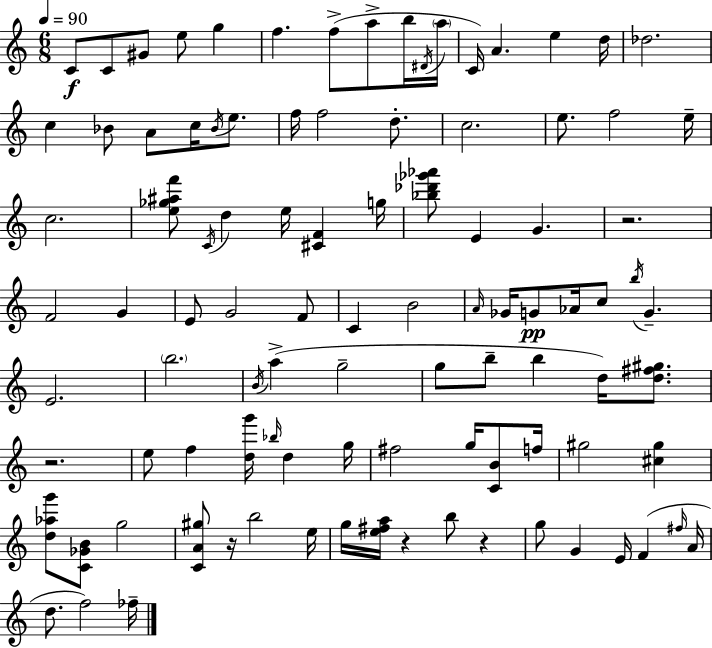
C4/e C4/e G#4/e E5/e G5/q F5/q. F5/e A5/e B5/s {D#4/s} A5/s C4/s A4/q. E5/q D5/s Db5/h. C5/q Bb4/e A4/e C5/s {Bb4/s} E5/e. F5/s F5/h D5/e. C5/h. E5/e. F5/h E5/s C5/h. [E5,Gb5,A#5,F6]/e {C4/s} D5/q E5/s [C#4,F4]/q G5/s [Bb5,Db6,Gb6,Ab6]/e E4/q G4/q. R/h. F4/h G4/q E4/e G4/h F4/e C4/q B4/h {A4/s} Gb4/s G4/e Ab4/s C5/e {B5/s} G4/q. E4/h. B5/h. {B4/s} A5/q G5/h G5/e B5/e B5/q D5/s [D5,F#5,G#5]/e. R/h. E5/e F5/q [D5,G6]/s {Bb5/s} D5/q G5/s F#5/h G5/s [C4,B4]/e F5/s G#5/h [C#5,G#5]/q [D5,Ab5,G6]/e [C4,Gb4,B4]/e G5/h [C4,A4,G#5]/e R/s B5/h E5/s G5/s [E5,F#5,A5]/s R/q B5/e R/q G5/e G4/q E4/s F4/q {F#5/s} A4/s D5/e. F5/h Fb5/s